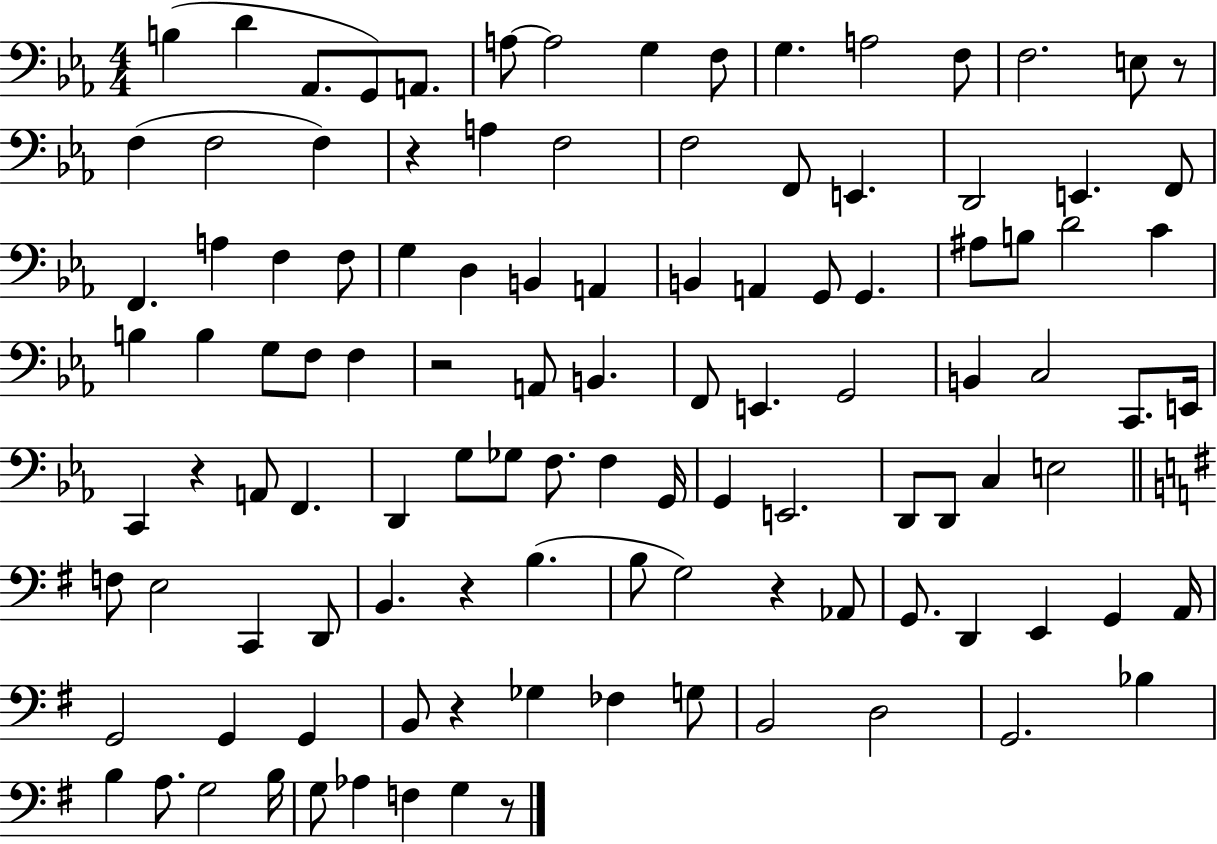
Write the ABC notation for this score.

X:1
T:
M:4/4
L:1/8
K:Eb clef=bass
(=B,2 D2 A,,3/2 G,,) =A,,3/2 | =A,- =A,4 G,2 F, | G,3 =A,4 F, | F,6 =E, z |
(F,2 F,4 F,2) | z2 =A,2 F,4 | F,4 F,, =E,,3 | D,,4 =E,,3 F,, |
F,,3 =A,2 F,2 F, | G,2 D,2 =B,,2 =A,,2 | =B,,2 =A,,2 G,, G,,3 | ^A, =B, D4 C2 |
=B,2 =B,2 G, F, F,2 | z4 =A,, =B,,3 | F,, =E,,3 G,,4 | =B,,2 C,4 C,,3/2 =E,,/2 |
C,,2 z2 =A,, F,,3 | D,,2 G, _G, F,3/2 F,2 =G,,/2 | G,,2 =E,,6 | D,, D,, C,2 =E,4 ||
K:G clef=bass
=F, E,4 C,,2 D,, | B,,3 z2 (B,3 | B, G,4) z2 _A,, | G,,3/2 D,,2 E,,2 G,,2 A,,/2 |
G,,4 G,,2 G,,2 | B,, z2 _G,2 _F,2 =G, | B,,4 D,4 | G,,6 _B,2 |
B,2 A,3/2 G,4 B,/2 | G, _A,2 =F,2 G,2 z |]